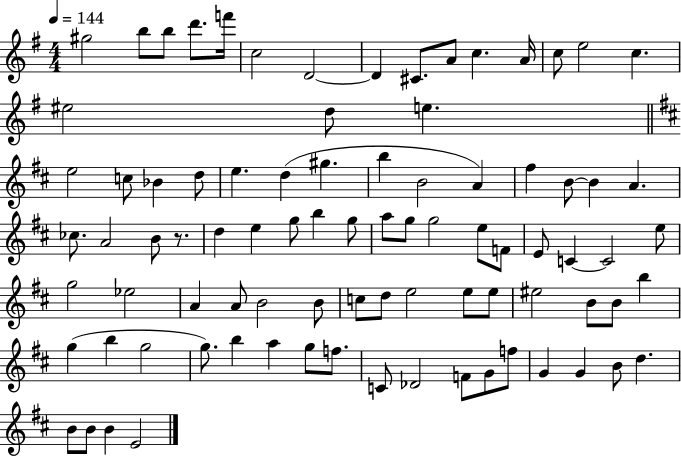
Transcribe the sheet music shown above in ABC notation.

X:1
T:
M:4/4
L:1/8
Q:1/4=144
K:G
^g4 b b d'3/2 =f'/2 | c4 D4- | D2 ^C3/2 A =c3 A/2 | c e4 c3 |
^e4 d =e3 ||
K:D
e4 =c _B2 d | e3 (d2 ^g3 | b2 B4 A2) | f2 B- B2 A3 |
_c3/2 A4 B z3/2 | d2 e2 g b2 g | a g g4 e =F | E =C2- =C4 e |
g4 _e4 | A2 A B4 B | =c d e4 e e | ^e4 B B b2 |
(g2 b2 g4 | g3/2) b2 a2 g =f3/2 | =C _D4 =F G =f | G2 G2 B d3 |
B B B2 E4 |]